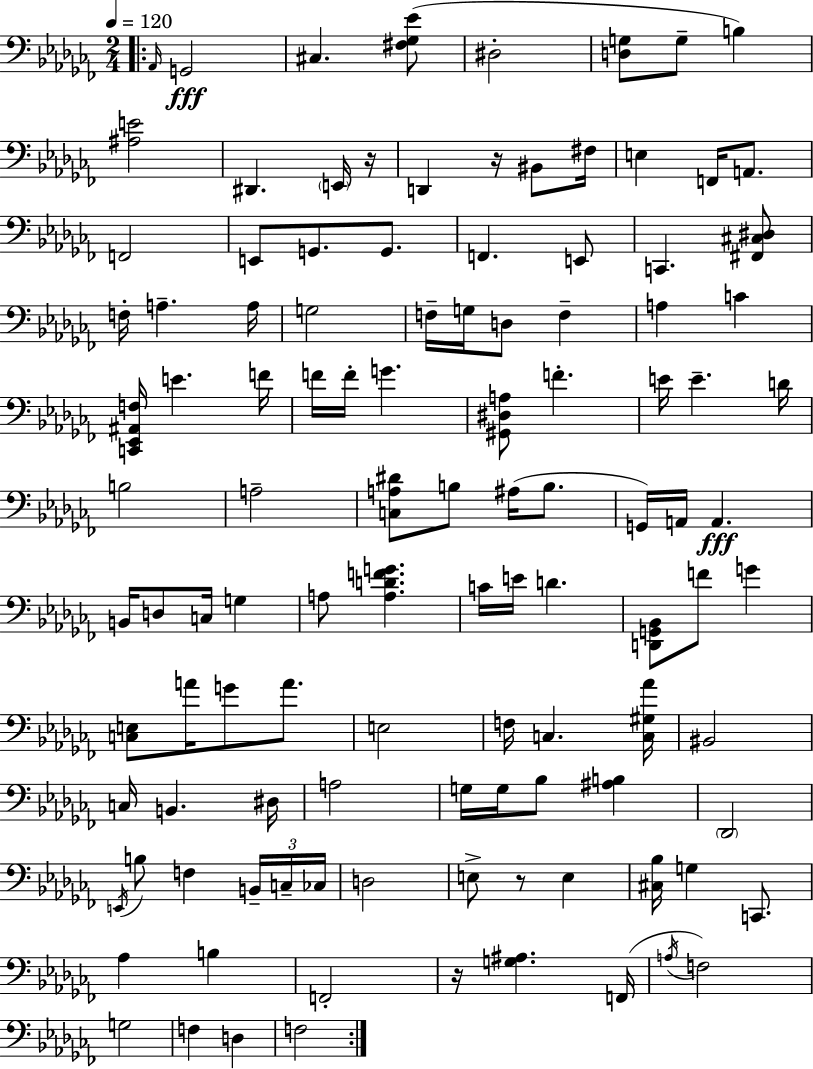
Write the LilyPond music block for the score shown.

{
  \clef bass
  \numericTimeSignature
  \time 2/4
  \key aes \minor
  \tempo 4 = 120
  \repeat volta 2 { \bar ".|:" \grace { aes,16 }\fff g,2 | cis4. <fis ges ees'>8( | dis2-. | <d g>8 g8-- b4) | \break <ais e'>2 | dis,4. \parenthesize e,16 r16 | d,4 r16 bis,8 fis16 | e4 f,16 a,8. | \break f,2 | e,8 g,8. g,8. | f,4. e,8 | c,4. <fis, cis dis>8 | \break f16-. a4.-- a16 | g2 | f16-- g16 d8 f4-- | a4 c'4 | \break <c, ees, ais, f>16 e'4. f'16 | f'16 f'16-. g'4. | <gis, dis a>8 f'4.-. | e'16 e'4.-- d'16 | \break b2 | a2-- | <c a dis'>8 b8 ais16( b8. | g,16) a,16 a,4.\fff | \break b,16 d8 c16 g4 | a8 <a d' f' g'>4. | c'16 e'16 d'4. | <d, g, bes,>8 f'8 g'4 | \break <c e>8 a'16 g'8 a'8. | e2 | f16 c4. <c gis aes'>16 | bis,2 | \break c16 b,4. dis16 | a2 | g16 g16 bes8 <ais b>4 | \parenthesize des,2 | \break \acciaccatura { e,16 } b8 f4 \tuplet 3/2 { b,16-- c16-- ces16 } | d2 | e8-> r8 e4 | <cis bes>16 g4 c,8. | \break aes4 b4 | f,2-. | r16 <g ais>4. f,16( | \acciaccatura { a16 } f2) | \break g2 | f4 d4 | f2 | }
}